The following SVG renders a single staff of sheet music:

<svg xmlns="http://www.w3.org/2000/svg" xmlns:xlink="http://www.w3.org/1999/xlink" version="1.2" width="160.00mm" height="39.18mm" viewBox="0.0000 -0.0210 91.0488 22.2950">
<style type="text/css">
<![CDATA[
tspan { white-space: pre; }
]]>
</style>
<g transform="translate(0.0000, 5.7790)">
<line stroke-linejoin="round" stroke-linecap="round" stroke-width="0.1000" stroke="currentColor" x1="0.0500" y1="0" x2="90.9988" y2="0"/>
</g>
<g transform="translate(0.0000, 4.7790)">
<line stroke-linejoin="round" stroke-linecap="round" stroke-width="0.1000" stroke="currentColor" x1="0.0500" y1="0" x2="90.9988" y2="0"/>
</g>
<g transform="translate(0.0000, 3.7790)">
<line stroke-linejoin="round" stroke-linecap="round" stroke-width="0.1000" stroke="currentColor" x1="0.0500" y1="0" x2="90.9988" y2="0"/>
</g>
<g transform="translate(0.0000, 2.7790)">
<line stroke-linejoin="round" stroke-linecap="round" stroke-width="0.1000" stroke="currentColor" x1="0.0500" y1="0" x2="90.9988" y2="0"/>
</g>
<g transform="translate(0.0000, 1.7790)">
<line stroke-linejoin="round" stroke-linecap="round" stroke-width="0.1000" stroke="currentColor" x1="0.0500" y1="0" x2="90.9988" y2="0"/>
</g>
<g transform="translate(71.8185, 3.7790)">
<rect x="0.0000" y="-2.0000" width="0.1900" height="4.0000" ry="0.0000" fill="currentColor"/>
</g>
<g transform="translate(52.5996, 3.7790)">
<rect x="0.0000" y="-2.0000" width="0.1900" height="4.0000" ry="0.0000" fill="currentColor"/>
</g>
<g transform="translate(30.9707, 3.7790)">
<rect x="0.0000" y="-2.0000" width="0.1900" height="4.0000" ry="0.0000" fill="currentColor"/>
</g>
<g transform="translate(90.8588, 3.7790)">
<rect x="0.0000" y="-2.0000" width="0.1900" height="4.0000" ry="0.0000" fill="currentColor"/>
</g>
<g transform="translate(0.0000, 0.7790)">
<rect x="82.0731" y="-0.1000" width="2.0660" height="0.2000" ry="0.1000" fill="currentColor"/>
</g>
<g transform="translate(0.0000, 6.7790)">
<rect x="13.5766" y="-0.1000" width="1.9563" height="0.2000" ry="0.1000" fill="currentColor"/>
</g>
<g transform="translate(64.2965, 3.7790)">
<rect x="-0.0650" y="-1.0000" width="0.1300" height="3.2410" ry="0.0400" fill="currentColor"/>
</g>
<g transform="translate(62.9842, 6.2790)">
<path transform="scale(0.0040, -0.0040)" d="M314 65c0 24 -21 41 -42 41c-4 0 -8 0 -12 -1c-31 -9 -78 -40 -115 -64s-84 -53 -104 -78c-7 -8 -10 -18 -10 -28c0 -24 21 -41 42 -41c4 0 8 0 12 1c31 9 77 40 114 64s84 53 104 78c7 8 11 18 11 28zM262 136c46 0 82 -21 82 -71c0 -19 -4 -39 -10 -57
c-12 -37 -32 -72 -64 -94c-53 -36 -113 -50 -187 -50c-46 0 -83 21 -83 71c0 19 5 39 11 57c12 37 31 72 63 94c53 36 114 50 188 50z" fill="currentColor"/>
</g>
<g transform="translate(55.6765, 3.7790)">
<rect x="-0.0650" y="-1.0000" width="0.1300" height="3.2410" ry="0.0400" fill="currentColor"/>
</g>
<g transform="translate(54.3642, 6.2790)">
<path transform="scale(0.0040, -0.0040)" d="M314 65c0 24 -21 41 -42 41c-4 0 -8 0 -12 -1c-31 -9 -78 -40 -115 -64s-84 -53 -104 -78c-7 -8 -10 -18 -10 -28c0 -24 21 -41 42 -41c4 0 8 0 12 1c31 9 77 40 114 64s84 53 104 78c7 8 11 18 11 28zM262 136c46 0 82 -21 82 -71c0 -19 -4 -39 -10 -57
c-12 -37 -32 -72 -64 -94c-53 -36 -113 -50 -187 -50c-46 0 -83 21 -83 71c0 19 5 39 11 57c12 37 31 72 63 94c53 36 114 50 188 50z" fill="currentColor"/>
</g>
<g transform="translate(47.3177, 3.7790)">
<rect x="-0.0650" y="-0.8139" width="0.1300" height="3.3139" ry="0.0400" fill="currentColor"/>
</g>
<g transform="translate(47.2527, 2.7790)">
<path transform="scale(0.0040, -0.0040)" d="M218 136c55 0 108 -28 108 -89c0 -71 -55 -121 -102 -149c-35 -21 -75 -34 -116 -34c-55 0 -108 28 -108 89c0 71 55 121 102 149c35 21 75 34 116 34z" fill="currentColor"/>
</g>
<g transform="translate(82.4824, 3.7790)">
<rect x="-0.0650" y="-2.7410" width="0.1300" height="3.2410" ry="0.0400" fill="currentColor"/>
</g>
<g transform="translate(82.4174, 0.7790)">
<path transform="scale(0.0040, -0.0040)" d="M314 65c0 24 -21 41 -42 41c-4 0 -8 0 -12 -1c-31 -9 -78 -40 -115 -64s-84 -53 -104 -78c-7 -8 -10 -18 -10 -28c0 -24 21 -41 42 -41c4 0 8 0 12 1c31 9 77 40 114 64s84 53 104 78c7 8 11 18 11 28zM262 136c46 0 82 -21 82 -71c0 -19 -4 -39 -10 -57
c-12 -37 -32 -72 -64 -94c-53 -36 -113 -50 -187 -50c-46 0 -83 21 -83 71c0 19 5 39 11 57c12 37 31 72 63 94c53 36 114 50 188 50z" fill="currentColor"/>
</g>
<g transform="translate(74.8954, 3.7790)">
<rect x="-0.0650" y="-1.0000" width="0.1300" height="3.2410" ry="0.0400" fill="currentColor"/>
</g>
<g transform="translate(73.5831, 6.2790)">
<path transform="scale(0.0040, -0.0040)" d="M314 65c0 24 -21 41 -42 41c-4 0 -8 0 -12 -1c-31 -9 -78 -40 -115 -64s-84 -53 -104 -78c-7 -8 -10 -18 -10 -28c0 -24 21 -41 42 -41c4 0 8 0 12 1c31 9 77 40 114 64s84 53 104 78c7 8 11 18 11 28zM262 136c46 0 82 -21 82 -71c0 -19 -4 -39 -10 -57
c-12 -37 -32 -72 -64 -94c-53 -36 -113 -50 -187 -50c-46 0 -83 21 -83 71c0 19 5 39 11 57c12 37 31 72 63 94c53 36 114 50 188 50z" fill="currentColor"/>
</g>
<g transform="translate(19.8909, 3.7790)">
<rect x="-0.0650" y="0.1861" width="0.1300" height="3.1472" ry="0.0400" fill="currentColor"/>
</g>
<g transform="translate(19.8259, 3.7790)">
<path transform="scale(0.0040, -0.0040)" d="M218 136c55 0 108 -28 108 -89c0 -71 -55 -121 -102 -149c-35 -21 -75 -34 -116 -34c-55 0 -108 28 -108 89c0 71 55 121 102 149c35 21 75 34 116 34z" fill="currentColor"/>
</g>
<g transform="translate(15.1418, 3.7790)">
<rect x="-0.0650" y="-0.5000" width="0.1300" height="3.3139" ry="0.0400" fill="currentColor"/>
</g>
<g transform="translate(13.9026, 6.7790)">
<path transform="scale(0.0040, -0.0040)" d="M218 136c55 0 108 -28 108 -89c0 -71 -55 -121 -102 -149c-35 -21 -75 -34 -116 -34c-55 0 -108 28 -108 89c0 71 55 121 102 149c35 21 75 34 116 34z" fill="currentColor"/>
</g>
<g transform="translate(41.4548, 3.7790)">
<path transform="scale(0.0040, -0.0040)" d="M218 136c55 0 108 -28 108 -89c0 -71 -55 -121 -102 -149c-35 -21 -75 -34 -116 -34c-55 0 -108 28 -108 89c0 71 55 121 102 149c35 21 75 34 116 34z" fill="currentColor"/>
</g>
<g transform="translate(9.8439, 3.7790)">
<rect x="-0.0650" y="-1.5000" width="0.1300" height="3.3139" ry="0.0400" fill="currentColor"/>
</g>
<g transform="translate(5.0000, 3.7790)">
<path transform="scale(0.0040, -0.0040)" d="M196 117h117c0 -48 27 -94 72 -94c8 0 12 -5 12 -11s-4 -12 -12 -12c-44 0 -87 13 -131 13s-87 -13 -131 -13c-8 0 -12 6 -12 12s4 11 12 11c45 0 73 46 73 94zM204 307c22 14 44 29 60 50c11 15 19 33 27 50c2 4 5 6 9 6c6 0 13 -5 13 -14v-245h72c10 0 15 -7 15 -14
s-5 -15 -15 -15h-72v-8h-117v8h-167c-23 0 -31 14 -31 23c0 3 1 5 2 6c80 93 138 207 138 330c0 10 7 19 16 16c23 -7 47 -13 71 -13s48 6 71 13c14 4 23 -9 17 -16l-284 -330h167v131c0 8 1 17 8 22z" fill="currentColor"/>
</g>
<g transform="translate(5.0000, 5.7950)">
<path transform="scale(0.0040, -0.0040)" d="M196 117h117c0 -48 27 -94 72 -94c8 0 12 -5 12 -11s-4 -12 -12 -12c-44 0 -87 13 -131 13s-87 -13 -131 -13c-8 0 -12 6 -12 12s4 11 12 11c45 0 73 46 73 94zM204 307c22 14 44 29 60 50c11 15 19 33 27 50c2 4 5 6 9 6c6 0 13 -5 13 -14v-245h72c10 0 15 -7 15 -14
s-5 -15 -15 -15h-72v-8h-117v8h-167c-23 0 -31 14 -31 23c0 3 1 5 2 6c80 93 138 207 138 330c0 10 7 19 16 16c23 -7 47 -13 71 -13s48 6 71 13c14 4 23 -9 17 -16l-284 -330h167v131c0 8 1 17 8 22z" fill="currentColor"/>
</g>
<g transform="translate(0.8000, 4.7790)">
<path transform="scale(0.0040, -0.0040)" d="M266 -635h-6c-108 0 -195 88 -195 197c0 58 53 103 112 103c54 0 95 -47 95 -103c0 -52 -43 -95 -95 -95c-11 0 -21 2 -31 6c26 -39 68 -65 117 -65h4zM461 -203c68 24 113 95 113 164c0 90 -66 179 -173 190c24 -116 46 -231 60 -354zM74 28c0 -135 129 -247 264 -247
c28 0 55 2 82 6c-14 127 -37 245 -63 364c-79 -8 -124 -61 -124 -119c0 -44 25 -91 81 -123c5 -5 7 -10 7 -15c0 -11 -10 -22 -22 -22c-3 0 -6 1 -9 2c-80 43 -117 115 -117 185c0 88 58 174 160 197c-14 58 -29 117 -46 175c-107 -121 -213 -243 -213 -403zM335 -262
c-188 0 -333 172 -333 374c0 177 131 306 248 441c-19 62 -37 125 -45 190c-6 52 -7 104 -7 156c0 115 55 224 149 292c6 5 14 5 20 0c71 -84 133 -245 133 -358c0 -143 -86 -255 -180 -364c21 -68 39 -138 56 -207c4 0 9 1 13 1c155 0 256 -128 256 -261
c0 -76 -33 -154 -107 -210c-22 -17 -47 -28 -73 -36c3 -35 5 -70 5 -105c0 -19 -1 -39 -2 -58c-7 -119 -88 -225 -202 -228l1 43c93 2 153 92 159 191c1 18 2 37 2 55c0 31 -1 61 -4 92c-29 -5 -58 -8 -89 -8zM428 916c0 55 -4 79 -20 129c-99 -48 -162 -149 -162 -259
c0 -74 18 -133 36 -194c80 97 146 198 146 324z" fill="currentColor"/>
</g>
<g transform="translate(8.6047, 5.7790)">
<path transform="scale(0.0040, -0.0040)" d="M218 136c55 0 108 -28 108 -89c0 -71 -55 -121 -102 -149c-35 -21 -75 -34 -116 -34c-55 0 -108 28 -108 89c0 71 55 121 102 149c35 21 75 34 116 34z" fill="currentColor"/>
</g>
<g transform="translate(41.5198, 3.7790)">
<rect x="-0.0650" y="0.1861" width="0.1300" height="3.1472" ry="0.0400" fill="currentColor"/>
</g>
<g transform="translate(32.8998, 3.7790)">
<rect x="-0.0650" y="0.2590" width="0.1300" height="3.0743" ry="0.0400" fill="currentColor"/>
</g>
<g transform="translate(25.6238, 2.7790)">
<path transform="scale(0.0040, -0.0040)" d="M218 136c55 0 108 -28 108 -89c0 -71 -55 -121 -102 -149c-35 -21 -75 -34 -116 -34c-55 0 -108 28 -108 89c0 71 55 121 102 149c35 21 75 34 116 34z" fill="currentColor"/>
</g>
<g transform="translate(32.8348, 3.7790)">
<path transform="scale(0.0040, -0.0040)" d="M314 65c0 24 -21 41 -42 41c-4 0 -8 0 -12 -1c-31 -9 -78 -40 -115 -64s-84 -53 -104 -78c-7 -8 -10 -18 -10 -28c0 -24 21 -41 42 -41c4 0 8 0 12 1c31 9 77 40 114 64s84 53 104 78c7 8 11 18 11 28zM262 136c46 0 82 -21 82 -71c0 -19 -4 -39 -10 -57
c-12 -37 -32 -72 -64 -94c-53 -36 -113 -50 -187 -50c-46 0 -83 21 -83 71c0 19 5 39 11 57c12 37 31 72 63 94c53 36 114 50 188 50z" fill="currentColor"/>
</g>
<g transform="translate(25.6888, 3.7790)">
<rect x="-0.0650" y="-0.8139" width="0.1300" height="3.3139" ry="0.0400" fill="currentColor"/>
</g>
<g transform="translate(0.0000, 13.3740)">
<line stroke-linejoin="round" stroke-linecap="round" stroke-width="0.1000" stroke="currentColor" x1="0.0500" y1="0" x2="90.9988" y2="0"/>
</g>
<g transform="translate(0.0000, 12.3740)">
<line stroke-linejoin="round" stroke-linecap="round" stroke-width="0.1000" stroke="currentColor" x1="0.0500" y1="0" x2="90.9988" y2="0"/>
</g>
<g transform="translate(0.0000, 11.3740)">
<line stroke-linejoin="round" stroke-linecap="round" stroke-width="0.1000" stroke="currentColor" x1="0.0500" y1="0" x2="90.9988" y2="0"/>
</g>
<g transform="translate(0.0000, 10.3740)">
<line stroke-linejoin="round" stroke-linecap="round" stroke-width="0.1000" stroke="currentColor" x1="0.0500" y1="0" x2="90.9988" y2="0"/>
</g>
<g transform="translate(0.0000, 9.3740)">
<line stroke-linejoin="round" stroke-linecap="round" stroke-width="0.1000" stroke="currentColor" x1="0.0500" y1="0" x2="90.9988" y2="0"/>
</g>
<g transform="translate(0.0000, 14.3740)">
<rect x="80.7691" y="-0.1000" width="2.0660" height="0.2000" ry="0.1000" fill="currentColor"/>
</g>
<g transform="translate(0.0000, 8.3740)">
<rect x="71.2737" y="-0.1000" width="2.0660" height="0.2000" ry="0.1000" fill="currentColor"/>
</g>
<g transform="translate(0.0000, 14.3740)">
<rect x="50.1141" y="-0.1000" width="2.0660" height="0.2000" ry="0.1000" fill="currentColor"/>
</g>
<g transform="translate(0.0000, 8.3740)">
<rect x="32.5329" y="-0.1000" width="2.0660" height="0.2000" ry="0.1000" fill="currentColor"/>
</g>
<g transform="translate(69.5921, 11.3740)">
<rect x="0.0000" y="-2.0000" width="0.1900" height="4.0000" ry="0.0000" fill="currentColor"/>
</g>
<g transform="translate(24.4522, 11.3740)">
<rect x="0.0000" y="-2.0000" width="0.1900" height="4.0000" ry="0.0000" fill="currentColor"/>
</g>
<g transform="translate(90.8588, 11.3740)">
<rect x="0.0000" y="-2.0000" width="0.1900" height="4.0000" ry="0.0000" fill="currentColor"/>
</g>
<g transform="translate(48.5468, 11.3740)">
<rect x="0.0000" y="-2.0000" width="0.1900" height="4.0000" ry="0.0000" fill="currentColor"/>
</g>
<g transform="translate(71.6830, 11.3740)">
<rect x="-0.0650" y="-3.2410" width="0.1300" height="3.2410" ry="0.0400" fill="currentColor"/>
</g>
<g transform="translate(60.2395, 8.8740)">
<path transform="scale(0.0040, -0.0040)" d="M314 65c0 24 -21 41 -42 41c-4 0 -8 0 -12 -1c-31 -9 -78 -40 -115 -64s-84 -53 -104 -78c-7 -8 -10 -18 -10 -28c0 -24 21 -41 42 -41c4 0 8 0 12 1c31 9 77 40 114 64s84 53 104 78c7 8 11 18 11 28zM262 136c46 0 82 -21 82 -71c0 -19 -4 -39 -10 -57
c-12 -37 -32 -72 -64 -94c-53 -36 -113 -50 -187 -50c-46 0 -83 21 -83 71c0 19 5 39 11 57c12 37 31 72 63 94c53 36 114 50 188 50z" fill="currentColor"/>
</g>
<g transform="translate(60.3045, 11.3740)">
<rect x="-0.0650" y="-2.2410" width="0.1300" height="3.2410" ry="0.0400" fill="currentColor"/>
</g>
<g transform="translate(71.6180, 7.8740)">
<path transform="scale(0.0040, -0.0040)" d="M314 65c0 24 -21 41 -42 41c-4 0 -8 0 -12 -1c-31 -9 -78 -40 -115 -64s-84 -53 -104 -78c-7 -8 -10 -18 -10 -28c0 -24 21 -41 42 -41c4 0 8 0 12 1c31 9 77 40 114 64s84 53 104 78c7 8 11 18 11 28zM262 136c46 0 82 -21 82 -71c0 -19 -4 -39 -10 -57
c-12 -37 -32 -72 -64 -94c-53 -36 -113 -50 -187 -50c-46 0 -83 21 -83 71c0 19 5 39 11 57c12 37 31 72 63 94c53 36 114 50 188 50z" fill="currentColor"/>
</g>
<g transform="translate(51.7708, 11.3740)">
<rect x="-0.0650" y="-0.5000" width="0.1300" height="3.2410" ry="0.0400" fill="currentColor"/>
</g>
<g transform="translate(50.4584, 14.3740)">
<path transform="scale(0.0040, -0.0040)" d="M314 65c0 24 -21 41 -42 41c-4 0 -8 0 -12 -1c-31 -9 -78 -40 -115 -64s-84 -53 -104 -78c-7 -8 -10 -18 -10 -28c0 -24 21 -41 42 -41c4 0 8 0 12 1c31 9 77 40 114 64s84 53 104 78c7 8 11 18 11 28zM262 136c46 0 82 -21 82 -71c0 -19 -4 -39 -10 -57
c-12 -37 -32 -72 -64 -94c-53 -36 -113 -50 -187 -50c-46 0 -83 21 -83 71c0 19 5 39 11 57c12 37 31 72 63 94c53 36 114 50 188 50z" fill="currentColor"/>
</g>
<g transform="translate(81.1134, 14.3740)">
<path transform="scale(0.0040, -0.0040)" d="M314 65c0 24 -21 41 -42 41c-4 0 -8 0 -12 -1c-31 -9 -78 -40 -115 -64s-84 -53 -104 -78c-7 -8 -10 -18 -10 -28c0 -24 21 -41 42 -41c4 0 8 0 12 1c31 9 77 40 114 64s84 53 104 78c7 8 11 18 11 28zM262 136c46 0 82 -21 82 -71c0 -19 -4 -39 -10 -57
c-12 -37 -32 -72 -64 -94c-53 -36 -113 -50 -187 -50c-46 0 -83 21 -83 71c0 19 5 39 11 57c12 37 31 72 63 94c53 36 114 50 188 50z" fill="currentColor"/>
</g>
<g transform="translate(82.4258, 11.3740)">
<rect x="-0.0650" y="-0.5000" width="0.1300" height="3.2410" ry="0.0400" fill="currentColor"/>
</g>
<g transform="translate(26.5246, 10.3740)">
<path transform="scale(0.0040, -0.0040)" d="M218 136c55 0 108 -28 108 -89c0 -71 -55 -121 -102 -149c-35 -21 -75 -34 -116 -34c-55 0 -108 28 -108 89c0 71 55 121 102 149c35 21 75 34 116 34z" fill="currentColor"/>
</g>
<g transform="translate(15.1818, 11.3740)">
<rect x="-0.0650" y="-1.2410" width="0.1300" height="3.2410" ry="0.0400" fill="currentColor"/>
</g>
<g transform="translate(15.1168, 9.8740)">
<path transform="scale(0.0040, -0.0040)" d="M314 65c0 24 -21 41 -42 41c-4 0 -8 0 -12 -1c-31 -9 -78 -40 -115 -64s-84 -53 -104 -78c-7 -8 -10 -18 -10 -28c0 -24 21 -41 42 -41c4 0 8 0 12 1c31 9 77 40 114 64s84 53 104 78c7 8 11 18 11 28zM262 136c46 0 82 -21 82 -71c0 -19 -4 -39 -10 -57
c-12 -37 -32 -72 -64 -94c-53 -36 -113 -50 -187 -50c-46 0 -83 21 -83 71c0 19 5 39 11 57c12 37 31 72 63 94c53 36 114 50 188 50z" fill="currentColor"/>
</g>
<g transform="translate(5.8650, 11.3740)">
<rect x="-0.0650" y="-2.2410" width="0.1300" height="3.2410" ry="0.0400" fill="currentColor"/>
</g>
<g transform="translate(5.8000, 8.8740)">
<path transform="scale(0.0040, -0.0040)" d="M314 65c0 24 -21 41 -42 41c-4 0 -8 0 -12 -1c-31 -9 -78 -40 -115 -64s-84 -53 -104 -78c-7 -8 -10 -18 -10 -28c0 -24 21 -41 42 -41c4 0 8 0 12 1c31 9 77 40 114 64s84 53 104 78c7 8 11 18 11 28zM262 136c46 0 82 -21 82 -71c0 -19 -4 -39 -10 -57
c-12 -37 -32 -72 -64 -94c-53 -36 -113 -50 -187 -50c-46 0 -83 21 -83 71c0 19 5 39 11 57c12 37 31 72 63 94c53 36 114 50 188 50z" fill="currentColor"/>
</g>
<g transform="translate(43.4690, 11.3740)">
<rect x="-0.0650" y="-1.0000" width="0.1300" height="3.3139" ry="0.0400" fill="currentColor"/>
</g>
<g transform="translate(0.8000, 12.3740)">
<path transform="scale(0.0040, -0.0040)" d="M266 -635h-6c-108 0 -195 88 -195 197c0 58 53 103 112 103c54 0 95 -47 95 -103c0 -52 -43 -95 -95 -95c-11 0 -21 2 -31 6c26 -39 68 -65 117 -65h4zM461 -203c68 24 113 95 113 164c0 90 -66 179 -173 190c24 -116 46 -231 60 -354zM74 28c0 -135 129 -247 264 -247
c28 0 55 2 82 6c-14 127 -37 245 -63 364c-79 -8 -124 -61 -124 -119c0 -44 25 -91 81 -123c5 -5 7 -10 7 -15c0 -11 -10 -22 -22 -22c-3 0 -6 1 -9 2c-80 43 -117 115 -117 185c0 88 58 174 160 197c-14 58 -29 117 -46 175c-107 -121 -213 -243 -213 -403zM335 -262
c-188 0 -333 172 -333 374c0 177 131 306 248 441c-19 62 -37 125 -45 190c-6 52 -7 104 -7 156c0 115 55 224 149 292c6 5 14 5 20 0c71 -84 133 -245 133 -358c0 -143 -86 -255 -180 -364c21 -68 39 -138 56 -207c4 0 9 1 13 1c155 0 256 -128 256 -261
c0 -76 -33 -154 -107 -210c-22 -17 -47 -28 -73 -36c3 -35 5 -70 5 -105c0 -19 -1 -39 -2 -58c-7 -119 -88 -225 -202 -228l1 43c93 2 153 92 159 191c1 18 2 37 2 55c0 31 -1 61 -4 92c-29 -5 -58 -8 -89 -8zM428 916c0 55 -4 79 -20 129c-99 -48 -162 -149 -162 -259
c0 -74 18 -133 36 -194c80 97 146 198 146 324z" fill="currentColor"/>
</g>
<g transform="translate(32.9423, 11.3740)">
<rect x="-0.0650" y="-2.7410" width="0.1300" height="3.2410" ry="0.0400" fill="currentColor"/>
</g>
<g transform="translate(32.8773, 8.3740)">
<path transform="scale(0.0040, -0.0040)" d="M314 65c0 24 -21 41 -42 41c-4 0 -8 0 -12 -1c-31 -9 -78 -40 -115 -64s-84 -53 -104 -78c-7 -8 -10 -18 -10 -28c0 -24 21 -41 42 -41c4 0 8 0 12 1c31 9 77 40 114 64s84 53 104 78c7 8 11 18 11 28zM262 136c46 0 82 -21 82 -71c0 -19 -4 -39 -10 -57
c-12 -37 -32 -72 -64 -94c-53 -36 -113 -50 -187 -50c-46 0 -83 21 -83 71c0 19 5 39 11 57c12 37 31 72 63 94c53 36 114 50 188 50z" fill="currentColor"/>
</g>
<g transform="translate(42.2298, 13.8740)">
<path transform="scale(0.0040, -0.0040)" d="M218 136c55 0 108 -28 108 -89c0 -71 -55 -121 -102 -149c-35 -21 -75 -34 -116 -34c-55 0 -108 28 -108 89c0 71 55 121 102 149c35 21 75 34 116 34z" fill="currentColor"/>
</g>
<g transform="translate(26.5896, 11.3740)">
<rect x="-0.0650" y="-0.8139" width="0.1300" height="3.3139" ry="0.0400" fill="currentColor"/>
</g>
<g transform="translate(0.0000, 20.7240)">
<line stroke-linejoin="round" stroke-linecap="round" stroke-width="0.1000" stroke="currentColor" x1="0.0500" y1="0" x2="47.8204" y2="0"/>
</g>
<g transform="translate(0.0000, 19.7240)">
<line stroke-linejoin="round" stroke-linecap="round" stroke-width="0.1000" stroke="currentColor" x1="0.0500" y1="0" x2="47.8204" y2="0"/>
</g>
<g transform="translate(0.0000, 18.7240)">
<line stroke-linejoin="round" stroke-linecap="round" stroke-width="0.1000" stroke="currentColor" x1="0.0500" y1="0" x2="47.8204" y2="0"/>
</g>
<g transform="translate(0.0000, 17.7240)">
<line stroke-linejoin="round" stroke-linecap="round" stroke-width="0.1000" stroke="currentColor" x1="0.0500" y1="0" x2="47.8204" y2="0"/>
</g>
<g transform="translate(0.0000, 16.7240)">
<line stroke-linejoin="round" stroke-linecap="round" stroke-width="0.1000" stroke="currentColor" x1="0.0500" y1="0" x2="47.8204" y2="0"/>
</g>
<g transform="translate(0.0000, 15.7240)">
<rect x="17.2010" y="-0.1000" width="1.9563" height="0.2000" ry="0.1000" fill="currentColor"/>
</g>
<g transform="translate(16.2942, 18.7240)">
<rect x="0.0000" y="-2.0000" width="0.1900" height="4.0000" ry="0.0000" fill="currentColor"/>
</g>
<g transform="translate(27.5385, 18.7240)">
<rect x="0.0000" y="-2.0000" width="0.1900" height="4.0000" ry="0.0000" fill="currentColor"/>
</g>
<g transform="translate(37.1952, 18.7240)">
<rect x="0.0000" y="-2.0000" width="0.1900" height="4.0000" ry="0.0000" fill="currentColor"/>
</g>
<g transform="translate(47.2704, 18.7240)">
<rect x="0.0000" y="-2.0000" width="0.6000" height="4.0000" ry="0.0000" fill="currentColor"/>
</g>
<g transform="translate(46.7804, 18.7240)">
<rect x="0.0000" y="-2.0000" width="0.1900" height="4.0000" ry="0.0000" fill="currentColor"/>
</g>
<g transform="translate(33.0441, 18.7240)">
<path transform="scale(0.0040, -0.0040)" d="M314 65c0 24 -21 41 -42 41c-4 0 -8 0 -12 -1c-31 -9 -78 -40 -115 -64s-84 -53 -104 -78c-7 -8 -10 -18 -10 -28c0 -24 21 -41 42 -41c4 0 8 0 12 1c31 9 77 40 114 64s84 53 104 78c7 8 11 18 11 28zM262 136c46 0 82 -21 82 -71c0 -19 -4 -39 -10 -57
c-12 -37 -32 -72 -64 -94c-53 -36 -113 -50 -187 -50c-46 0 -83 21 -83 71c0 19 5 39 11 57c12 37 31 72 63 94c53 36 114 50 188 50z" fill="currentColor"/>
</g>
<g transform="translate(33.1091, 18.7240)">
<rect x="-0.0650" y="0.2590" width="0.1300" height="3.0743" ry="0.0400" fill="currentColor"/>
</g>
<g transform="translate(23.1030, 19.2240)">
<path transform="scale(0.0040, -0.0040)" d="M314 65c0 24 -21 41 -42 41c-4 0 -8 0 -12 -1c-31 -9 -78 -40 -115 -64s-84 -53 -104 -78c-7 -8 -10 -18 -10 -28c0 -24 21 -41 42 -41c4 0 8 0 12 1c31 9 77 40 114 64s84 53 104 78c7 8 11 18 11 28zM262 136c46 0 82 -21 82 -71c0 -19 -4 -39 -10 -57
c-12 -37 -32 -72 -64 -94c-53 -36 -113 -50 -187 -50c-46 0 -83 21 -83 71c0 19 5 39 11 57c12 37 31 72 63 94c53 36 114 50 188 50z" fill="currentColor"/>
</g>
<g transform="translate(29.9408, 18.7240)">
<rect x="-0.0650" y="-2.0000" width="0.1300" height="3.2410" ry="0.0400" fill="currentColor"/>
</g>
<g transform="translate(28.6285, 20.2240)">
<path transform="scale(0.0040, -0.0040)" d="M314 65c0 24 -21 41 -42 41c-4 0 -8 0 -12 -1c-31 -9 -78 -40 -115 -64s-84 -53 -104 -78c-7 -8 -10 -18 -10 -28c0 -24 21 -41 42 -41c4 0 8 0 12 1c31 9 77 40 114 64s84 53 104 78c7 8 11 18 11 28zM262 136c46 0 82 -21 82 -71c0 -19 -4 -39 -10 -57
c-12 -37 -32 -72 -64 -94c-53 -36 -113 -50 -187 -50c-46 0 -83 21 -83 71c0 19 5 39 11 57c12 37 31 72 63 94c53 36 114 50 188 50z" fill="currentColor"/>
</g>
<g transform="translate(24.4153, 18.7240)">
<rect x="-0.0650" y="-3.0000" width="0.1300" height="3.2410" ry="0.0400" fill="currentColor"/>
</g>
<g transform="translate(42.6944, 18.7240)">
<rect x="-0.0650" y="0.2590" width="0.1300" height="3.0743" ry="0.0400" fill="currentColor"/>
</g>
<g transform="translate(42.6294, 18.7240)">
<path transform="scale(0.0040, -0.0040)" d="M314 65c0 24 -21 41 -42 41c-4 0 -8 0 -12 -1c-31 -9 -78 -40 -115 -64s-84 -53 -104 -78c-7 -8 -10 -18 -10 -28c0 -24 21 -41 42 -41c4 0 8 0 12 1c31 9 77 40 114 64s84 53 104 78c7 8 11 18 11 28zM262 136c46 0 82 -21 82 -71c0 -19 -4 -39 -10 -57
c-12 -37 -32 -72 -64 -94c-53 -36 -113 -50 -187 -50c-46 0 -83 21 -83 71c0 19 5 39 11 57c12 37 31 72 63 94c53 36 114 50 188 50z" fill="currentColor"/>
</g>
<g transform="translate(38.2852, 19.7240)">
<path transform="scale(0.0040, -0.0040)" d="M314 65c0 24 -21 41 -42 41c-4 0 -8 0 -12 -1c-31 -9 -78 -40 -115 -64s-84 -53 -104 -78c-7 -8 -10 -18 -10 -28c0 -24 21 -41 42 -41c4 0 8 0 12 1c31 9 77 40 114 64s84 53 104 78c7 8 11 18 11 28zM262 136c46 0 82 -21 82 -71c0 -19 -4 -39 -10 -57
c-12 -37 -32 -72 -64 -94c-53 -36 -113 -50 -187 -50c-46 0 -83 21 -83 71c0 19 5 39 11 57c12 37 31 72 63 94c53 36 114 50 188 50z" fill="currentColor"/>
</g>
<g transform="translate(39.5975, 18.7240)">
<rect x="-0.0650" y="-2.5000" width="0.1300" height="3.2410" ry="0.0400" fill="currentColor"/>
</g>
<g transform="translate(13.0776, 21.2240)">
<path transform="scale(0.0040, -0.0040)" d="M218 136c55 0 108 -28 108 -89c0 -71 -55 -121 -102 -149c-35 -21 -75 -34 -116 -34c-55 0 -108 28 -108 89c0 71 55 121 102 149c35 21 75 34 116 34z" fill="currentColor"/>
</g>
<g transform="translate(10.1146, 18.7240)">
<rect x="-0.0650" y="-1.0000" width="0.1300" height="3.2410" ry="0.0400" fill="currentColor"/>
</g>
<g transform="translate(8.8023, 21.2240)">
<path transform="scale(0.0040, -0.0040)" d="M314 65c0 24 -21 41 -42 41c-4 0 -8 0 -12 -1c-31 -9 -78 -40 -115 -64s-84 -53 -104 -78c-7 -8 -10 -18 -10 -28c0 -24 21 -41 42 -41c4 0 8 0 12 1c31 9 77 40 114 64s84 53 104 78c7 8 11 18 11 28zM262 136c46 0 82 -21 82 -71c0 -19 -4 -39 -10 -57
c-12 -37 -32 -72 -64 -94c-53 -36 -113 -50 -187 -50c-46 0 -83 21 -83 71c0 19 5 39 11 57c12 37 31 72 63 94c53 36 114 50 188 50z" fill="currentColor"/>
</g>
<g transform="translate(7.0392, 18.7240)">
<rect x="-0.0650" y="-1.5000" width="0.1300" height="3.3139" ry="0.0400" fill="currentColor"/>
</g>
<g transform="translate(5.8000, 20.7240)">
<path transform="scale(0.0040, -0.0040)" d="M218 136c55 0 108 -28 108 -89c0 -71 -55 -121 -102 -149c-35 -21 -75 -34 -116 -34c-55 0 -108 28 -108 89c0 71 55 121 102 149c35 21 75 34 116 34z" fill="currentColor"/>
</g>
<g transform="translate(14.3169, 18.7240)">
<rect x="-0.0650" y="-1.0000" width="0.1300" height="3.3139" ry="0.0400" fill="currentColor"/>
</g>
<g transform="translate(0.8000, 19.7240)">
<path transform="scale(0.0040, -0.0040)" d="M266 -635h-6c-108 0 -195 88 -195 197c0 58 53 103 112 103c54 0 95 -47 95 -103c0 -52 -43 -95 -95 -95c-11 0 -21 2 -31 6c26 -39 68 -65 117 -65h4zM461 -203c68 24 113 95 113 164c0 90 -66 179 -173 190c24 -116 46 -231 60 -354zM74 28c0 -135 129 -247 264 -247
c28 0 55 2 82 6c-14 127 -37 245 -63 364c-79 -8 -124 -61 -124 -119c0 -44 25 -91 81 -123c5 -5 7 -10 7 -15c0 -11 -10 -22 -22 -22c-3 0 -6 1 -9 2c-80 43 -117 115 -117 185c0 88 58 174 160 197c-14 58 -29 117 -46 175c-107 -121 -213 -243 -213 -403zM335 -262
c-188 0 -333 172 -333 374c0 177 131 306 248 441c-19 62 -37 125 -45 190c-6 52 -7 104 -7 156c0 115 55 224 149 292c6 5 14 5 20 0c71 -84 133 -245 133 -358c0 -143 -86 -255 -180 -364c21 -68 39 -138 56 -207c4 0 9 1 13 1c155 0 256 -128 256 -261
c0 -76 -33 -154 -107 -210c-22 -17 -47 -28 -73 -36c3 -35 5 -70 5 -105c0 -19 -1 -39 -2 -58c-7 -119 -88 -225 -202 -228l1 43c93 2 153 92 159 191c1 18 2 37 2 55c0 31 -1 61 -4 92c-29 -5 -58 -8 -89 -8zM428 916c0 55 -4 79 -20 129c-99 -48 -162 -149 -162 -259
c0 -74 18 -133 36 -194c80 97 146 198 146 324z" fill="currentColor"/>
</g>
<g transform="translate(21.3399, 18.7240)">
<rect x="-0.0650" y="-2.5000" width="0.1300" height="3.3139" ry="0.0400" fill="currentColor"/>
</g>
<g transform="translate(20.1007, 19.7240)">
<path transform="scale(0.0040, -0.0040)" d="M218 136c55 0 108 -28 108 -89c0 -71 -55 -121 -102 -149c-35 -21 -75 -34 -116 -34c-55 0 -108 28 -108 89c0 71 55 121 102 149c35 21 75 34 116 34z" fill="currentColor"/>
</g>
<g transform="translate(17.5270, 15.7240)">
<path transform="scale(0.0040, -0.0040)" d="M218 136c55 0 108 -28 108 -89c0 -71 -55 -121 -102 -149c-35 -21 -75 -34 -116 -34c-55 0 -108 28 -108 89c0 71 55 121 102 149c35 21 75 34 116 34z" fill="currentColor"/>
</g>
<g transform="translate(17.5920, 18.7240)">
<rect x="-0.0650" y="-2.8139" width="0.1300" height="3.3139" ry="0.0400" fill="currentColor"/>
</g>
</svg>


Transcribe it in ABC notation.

X:1
T:
M:4/4
L:1/8
K:C
E2 C2 B2 d2 | B4 B2 d2 | D4 D4 | D4 a4 |
g4 e4 | d2 a4 D2 | C4 g4 | b4 C4 |
E2 D4 D2 | a2 G2 A4 | F4 B4 | G4 B4 |]